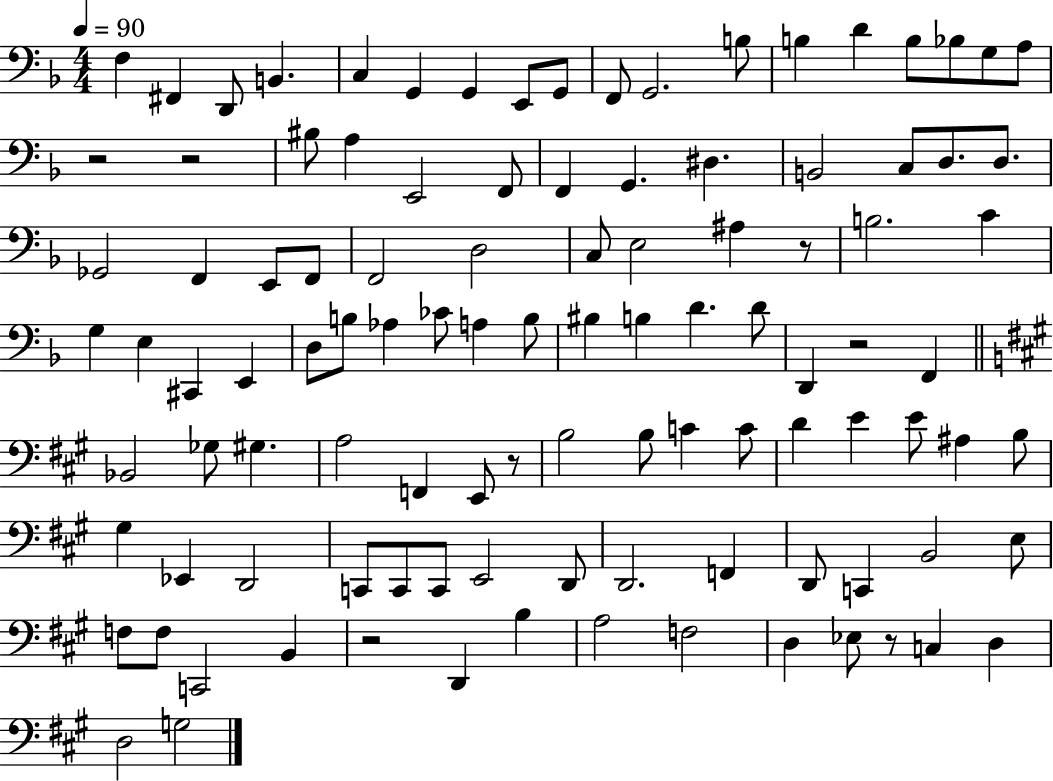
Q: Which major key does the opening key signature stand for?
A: F major